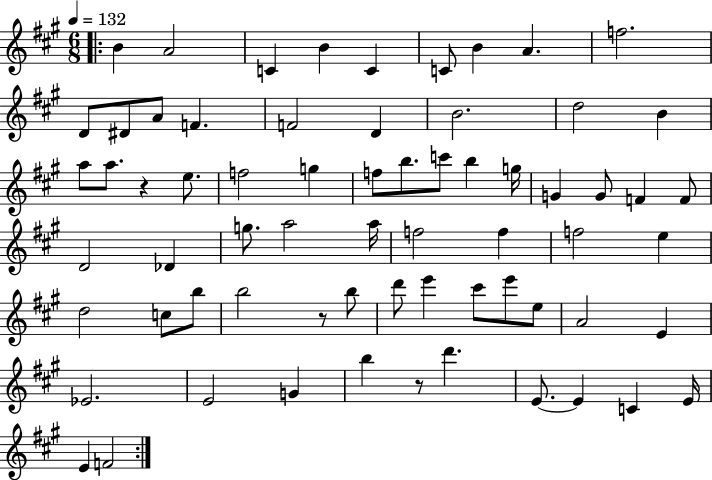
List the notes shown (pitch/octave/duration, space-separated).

B4/q A4/h C4/q B4/q C4/q C4/e B4/q A4/q. F5/h. D4/e D#4/e A4/e F4/q. F4/h D4/q B4/h. D5/h B4/q A5/e A5/e. R/q E5/e. F5/h G5/q F5/e B5/e. C6/e B5/q G5/s G4/q G4/e F4/q F4/e D4/h Db4/q G5/e. A5/h A5/s F5/h F5/q F5/h E5/q D5/h C5/e B5/e B5/h R/e B5/e D6/e E6/q C#6/e E6/e E5/e A4/h E4/q Eb4/h. E4/h G4/q B5/q R/e D6/q. E4/e. E4/q C4/q E4/s E4/q F4/h